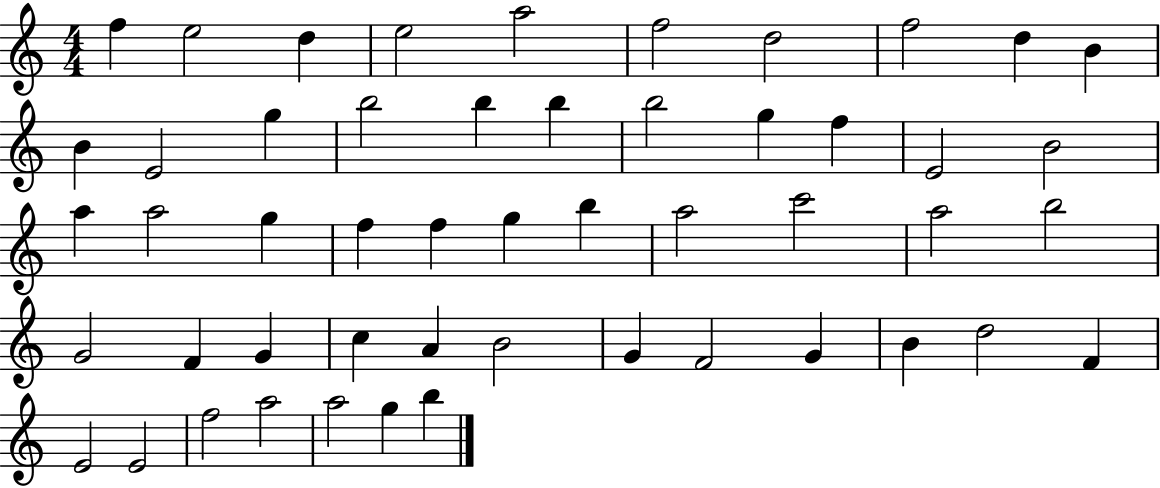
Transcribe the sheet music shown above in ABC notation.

X:1
T:
M:4/4
L:1/8
K:C
f2 e4 d2 | e4 a4 | f4 d4 | f4 d2 B2 |
B2 E4 g2 | b4 b2 b2 | b4 g2 f2 | E4 B4 |
a2 a4 g2 | f2 f2 g2 b2 | a4 c'4 | a4 b4 |
G4 F2 G2 | c2 A2 B4 | G2 F4 G2 | B2 d4 F2 |
E4 E4 | f4 a4 | a4 g2 b2 |]